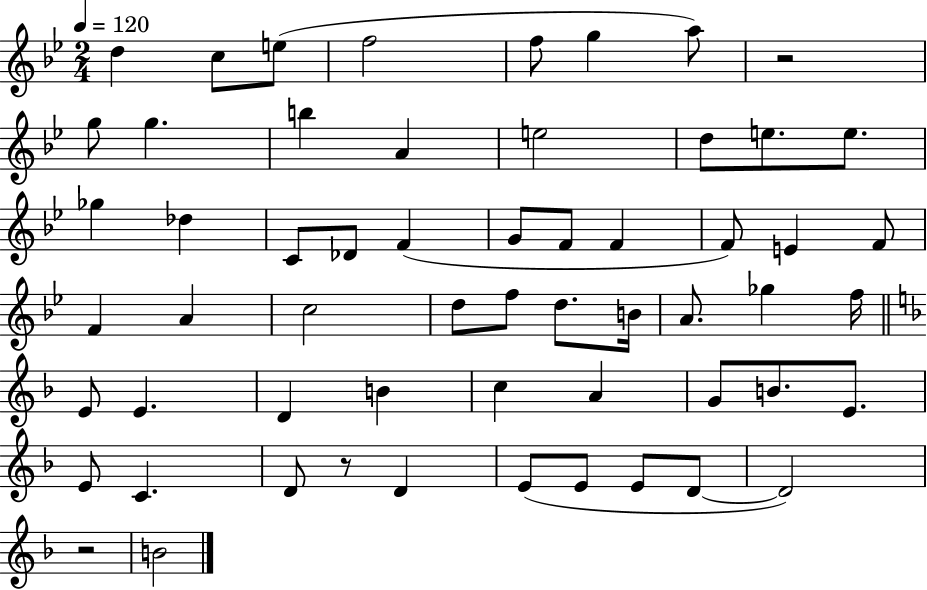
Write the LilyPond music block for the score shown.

{
  \clef treble
  \numericTimeSignature
  \time 2/4
  \key bes \major
  \tempo 4 = 120
  d''4 c''8 e''8( | f''2 | f''8 g''4 a''8) | r2 | \break g''8 g''4. | b''4 a'4 | e''2 | d''8 e''8. e''8. | \break ges''4 des''4 | c'8 des'8 f'4( | g'8 f'8 f'4 | f'8) e'4 f'8 | \break f'4 a'4 | c''2 | d''8 f''8 d''8. b'16 | a'8. ges''4 f''16 | \break \bar "||" \break \key f \major e'8 e'4. | d'4 b'4 | c''4 a'4 | g'8 b'8. e'8. | \break e'8 c'4. | d'8 r8 d'4 | e'8( e'8 e'8 d'8~ | d'2) | \break r2 | b'2 | \bar "|."
}